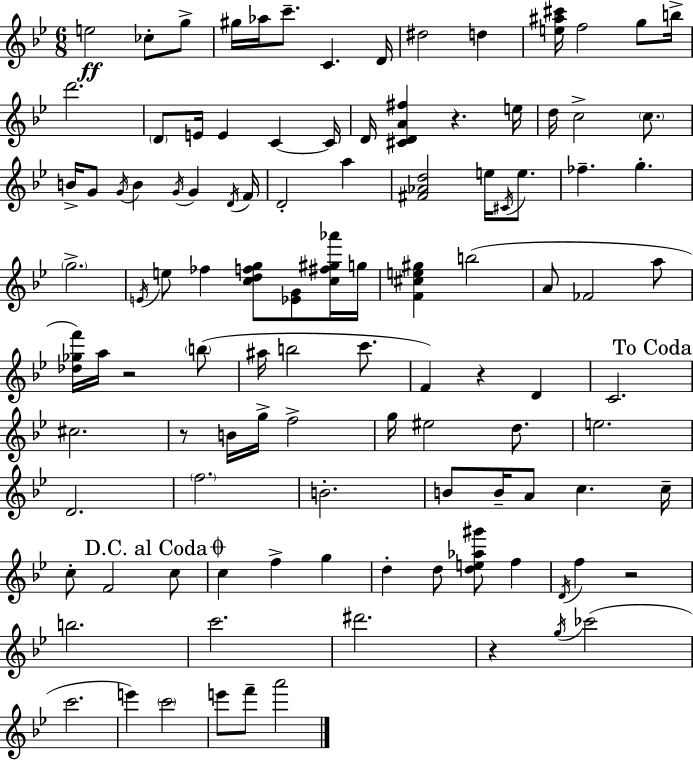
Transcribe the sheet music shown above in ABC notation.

X:1
T:
M:6/8
L:1/8
K:Bb
!ff!=e4 ._c !accent!g | ^g/2 _a/2 !tenuto!c'3/2 C3 D/2 | ^d4 =d2 | [=e^a^c']/2 f4 g !accent!=b/2 |
d'6 | D =E/2 =E2 C2- C/2 | D/2 [^CDA^f]2 z3 =e/2 | d/2 !accent!c4 c3/2 |
!accent!=B/2 G {/G/2} =B2 {/G/2} G2 {/D/2} F/2 | .D4 a2 | [^F_Ad]4 =e/2 {/^C/2} =e3/2 | !tenuto!_f3 .g3 |
!accent!g6 | {/=E/2} =e _f2 [cd=fg] [_EG] [c^f^g_a']/2 =g/2 | [F^c=e^g]2 (=b4 | A _F4 a |
[_d_gf']/2) a/2 z4 (=b | ^a/2 =b4 c'3/2 | F2) z2 D2 | C6 "^To Coda"|
^c6 | z =B/2 !accent!g/2 !accent!f4 | g/2 ^e4 d3/2 | =e6 |
D6 | f6 | .=B6 | =B !tenuto!=B/2 A c3 !tenuto!c/2 |
.c F4 c "^D.C. al Coda"| !coda!c2 !accent!f2 g2 | .d2 d [d=e_a^g'] f2 | {/D/2} f2 z4 |
=b6 | c'6 | ^d'6 | z2 {/g/2} (_c'4 |
c'6 | =e'2) c'4 | =e' !tenuto!f' a'4 |]